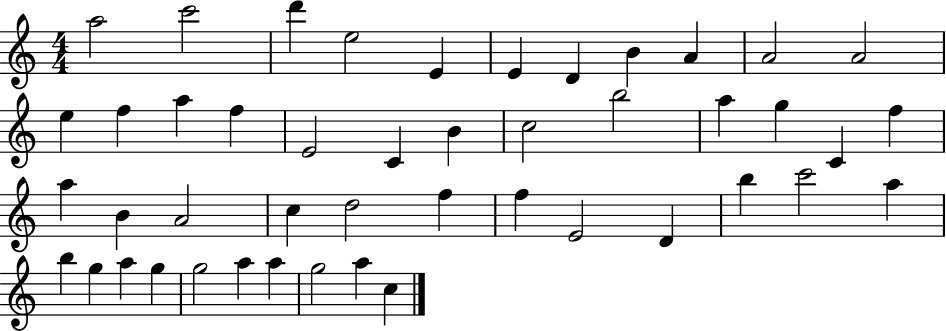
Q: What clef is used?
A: treble